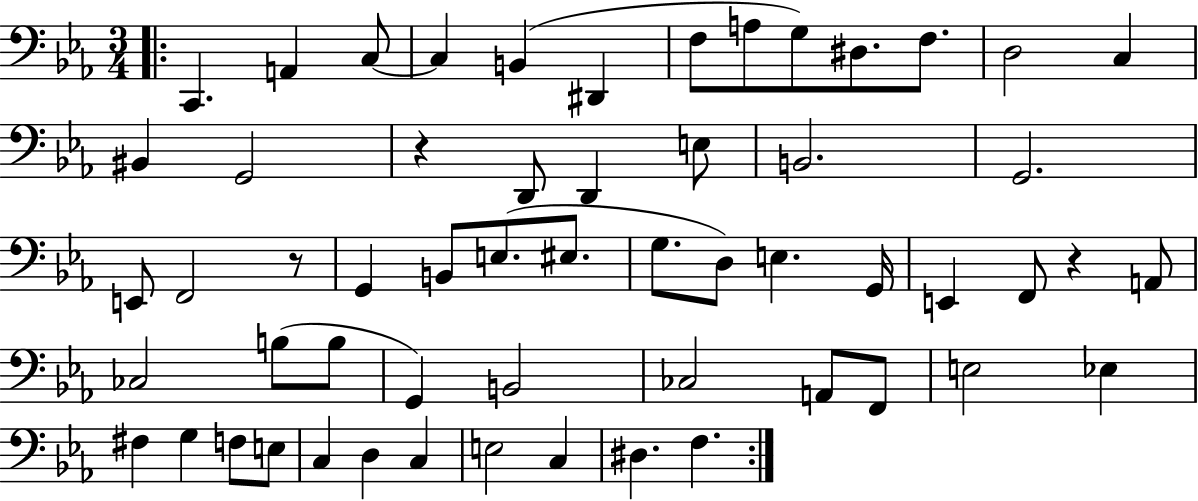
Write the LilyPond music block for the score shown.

{
  \clef bass
  \numericTimeSignature
  \time 3/4
  \key ees \major
  \repeat volta 2 { \bar ".|:" c,4. a,4 c8~ | c4 b,4( dis,4 | f8 a8 g8) dis8. f8. | d2 c4 | \break bis,4 g,2 | r4 d,8 d,4 e8 | b,2. | g,2. | \break e,8 f,2 r8 | g,4 b,8 e8.( eis8. | g8. d8) e4. g,16 | e,4 f,8 r4 a,8 | \break ces2 b8( b8 | g,4) b,2 | ces2 a,8 f,8 | e2 ees4 | \break fis4 g4 f8 e8 | c4 d4 c4 | e2 c4 | dis4. f4. | \break }
}